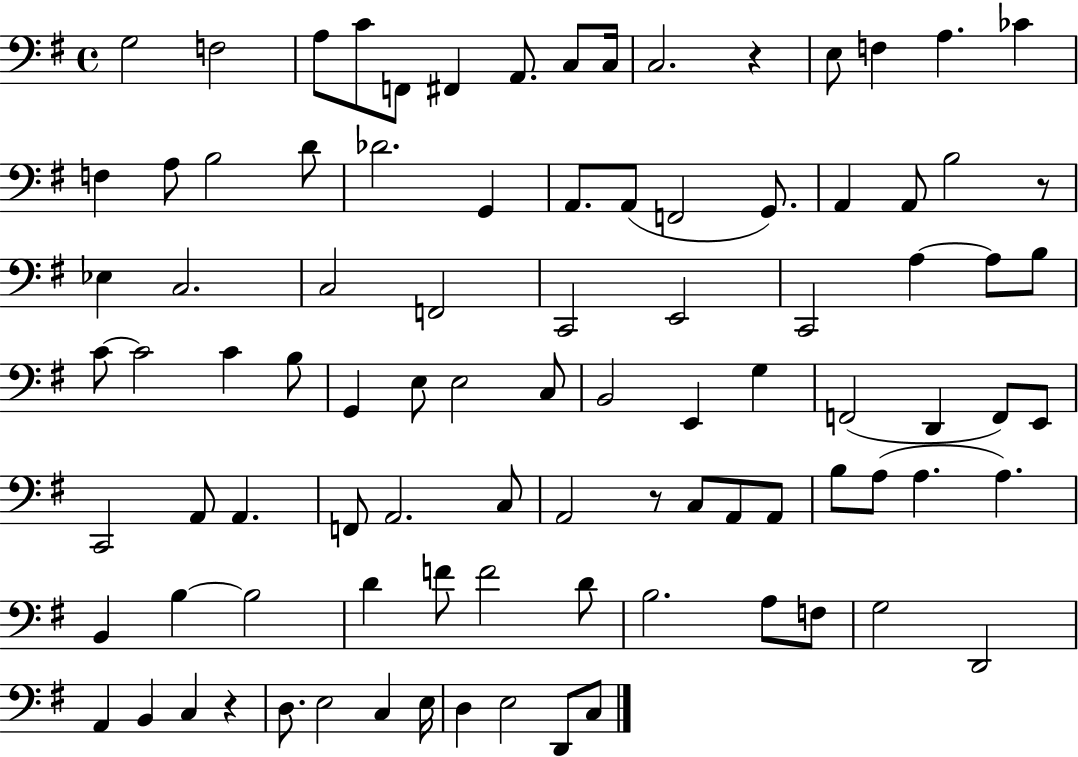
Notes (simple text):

G3/h F3/h A3/e C4/e F2/e F#2/q A2/e. C3/e C3/s C3/h. R/q E3/e F3/q A3/q. Cb4/q F3/q A3/e B3/h D4/e Db4/h. G2/q A2/e. A2/e F2/h G2/e. A2/q A2/e B3/h R/e Eb3/q C3/h. C3/h F2/h C2/h E2/h C2/h A3/q A3/e B3/e C4/e C4/h C4/q B3/e G2/q E3/e E3/h C3/e B2/h E2/q G3/q F2/h D2/q F2/e E2/e C2/h A2/e A2/q. F2/e A2/h. C3/e A2/h R/e C3/e A2/e A2/e B3/e A3/e A3/q. A3/q. B2/q B3/q B3/h D4/q F4/e F4/h D4/e B3/h. A3/e F3/e G3/h D2/h A2/q B2/q C3/q R/q D3/e. E3/h C3/q E3/s D3/q E3/h D2/e C3/e